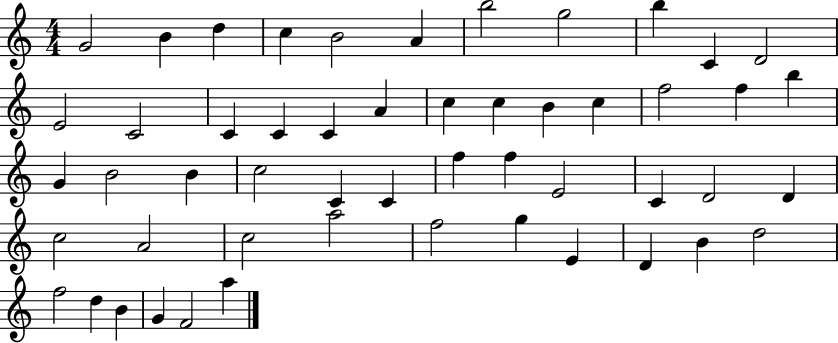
X:1
T:
M:4/4
L:1/8
K:C
G4 B2 d2 | c2 B4 A2 | b4 g4 | b2 C2 D4 |
E4 C4 | C2 C2 C2 A2 | c2 c2 B2 c2 | f4 f2 b2 |
G2 B4 B2 | c4 C2 C2 | f2 f2 E4 | C2 D4 D2 |
c4 A4 | c4 a4 | f4 g2 E2 | D2 B2 d4 |
f4 d2 B2 | G2 F4 a2 |]